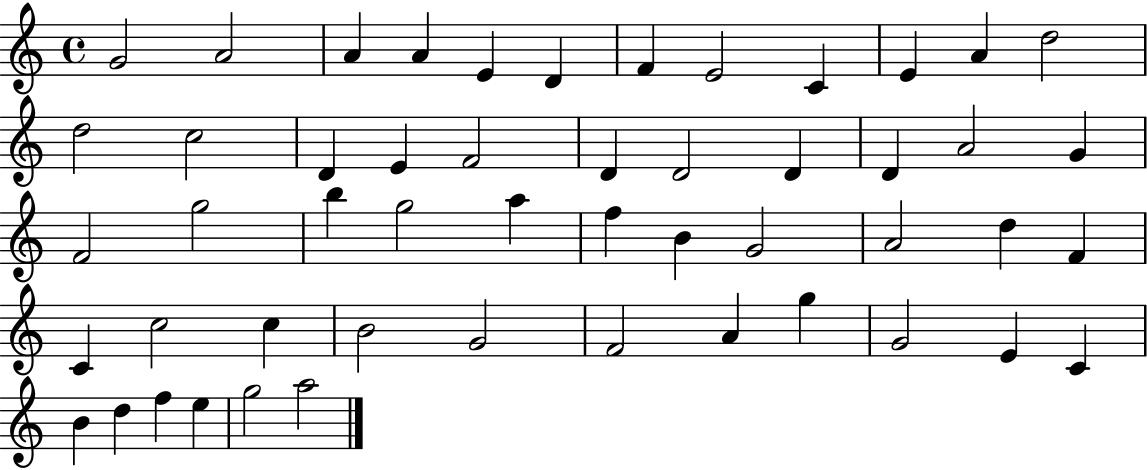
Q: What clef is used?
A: treble